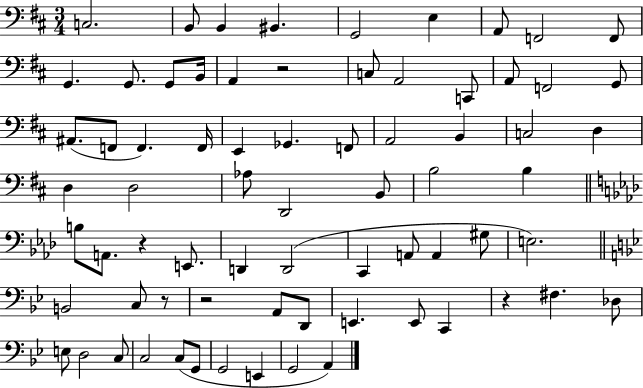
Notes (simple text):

C3/h. B2/e B2/q B#2/q. G2/h E3/q A2/e F2/h F2/e G2/q. G2/e. G2/e B2/s A2/q R/h C3/e A2/h C2/e A2/e F2/h G2/e A#2/e. F2/e F2/q. F2/s E2/q Gb2/q. F2/e A2/h B2/q C3/h D3/q D3/q D3/h Ab3/e D2/h B2/e B3/h B3/q B3/e A2/e. R/q E2/e. D2/q D2/h C2/q A2/e A2/q G#3/e E3/h. B2/h C3/e R/e R/h A2/e D2/e E2/q. E2/e C2/q R/q F#3/q. Db3/e E3/e D3/h C3/e C3/h C3/e G2/e G2/h E2/q G2/h A2/q